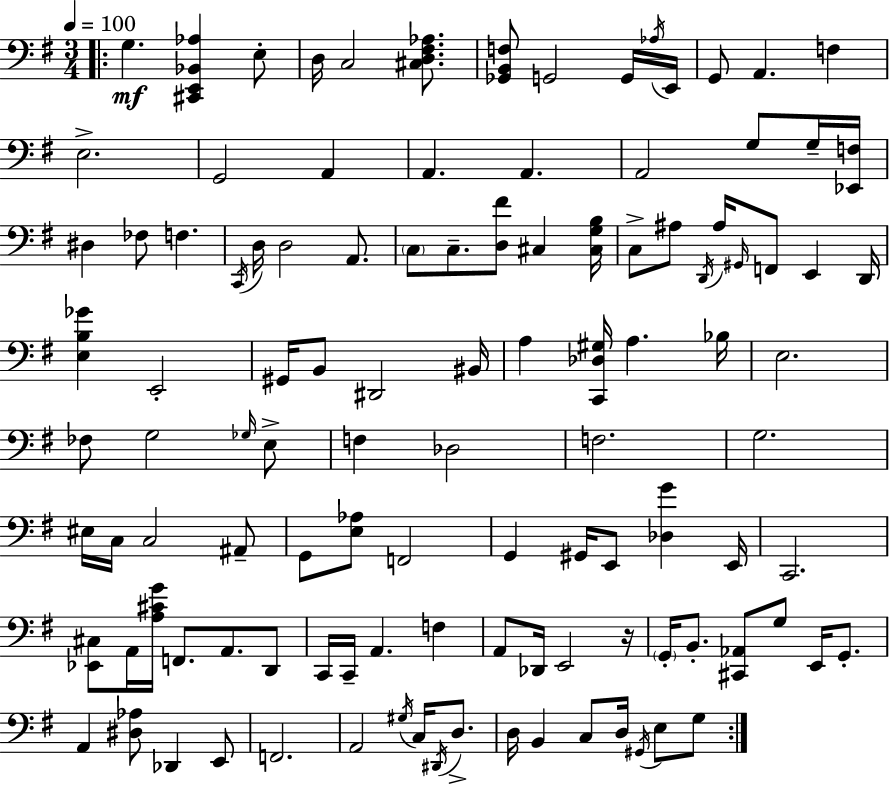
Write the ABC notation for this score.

X:1
T:
M:3/4
L:1/8
Q:1/4=100
K:Em clef=bass
|: !mf!G,3 [^C,,E,,_B,,_A,]2 .E, | D,/2 C,4 [^C,D,F,_A,]3/2 | [_G,,B,,=F,] =G,,4 =G,,/2 {/_A,/2} E,,/2 | G,, A,,3 =F,2 |
!accent!E,6 | G,,4 A,,2 | A,,3 A,,3 | A,,4 G, !tenuto!G,/2 [_E,,=F,]/2 |
^D,2 _F, =F,3 | {/C,,/2} D,/2 D,4 A,,3/2 | C, !tenuto!C,3/2 [D,F] ^C,2 [^C,G,B,]/2 | !accent!C, ^A, {/D,,/2} ^A,/2 {^G,,/2} =F,, E,,2 D,,/2 |
[E,B,_G]2 .E,,4 | ^G,,/2 B,, ^D,,4 ^B,,/2 | A,2 [C,,_D,^G,]/2 A,3 _B,/2 | E,6 |
_F, G,4 {_G,/2} !accent!E, | =F,2 _D,4 | =F,6 | G,6 |
^E,/2 C,/2 C,4 !tenuto!^A,, | G,, [E,_A,] =F,,4 | G,,2 ^G,,/2 E,, [_D,=G]2 E,,/2 | C,,6 |
[_E,,^C,] A,,/2 [A,^CG]/2 =F,,3/2 A,,3/2 D,, | C,,/2 !tenuto!C,,/2 A,,3 =F,2 | A,, _D,,/2 E,,4 z/2 | .G,,/2 .B,,3/2 [^C,,_A,,] G, E,,/2 .G,,3/2 |
A,,2 [^D,_A,] _D,,2 E,, | =F,,6 | A,,4 {/^G,/2} C,/2 {/^D,,/2} !accent!=D,3/2 | D,/2 B,,2 C, D,/2 {/^G,,/2} E, =G, :|